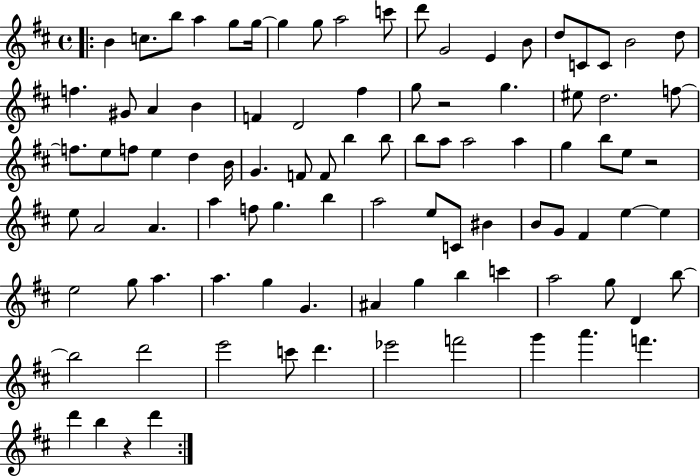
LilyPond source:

{
  \clef treble
  \time 4/4
  \defaultTimeSignature
  \key d \major
  \repeat volta 2 { \bar ".|:" b'4 c''8. b''8 a''4 g''8 g''16~ | g''4 g''8 a''2 c'''8 | d'''8 g'2 e'4 b'8 | d''8 c'8 c'8 b'2 d''8 | \break f''4. gis'8 a'4 b'4 | f'4 d'2 fis''4 | g''8 r2 g''4. | eis''8 d''2. f''8~ | \break f''8. e''8 f''8 e''4 d''4 b'16 | g'4. f'8 f'8 b''4 b''8 | b''8 a''8 a''2 a''4 | g''4 b''8 e''8 r2 | \break e''8 a'2 a'4. | a''4 f''8 g''4. b''4 | a''2 e''8 c'8 bis'4 | b'8 g'8 fis'4 e''4~ e''4 | \break e''2 g''8 a''4. | a''4. g''4 g'4. | ais'4 g''4 b''4 c'''4 | a''2 g''8 d'4 b''8~ | \break b''2 d'''2 | e'''2 c'''8 d'''4. | ees'''2 f'''2 | g'''4 a'''4. f'''4. | \break d'''4 b''4 r4 d'''4 | }
}